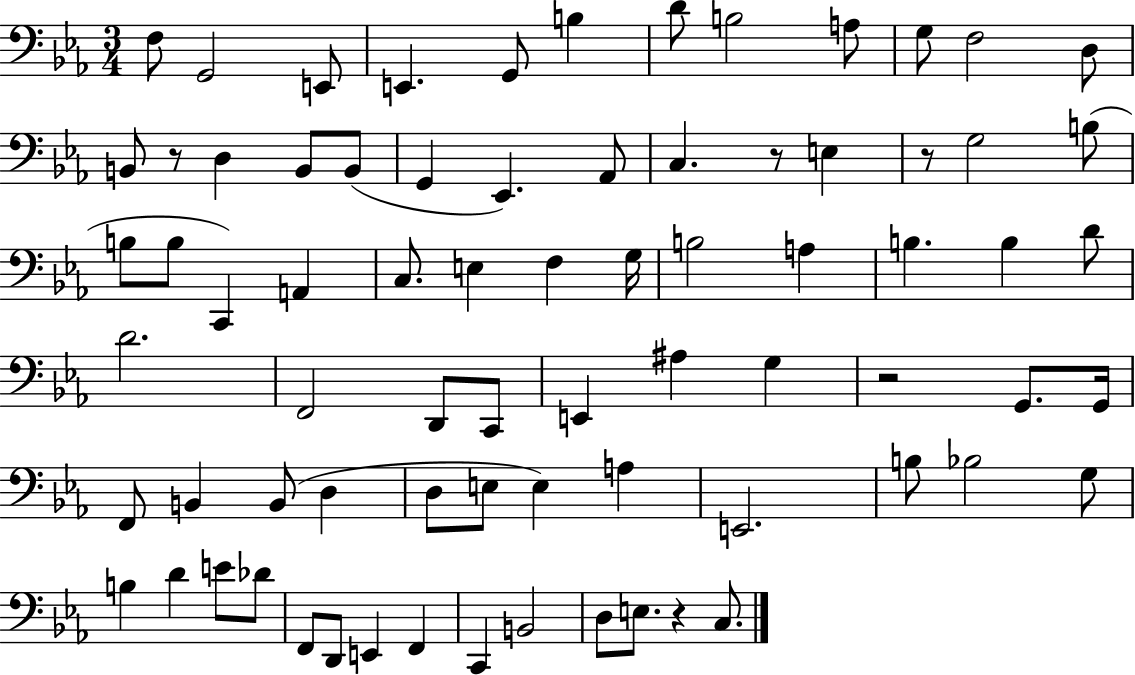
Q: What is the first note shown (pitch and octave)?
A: F3